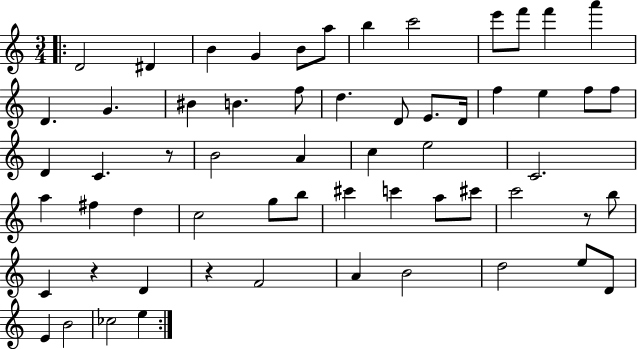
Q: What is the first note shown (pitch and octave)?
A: D4